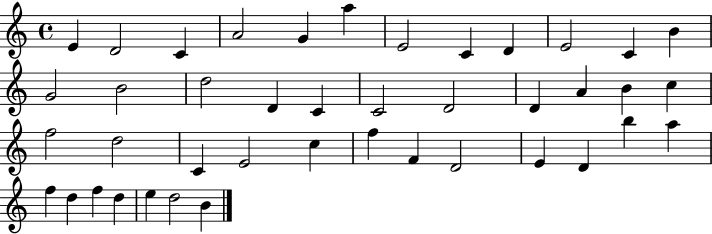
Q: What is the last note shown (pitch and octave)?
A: B4